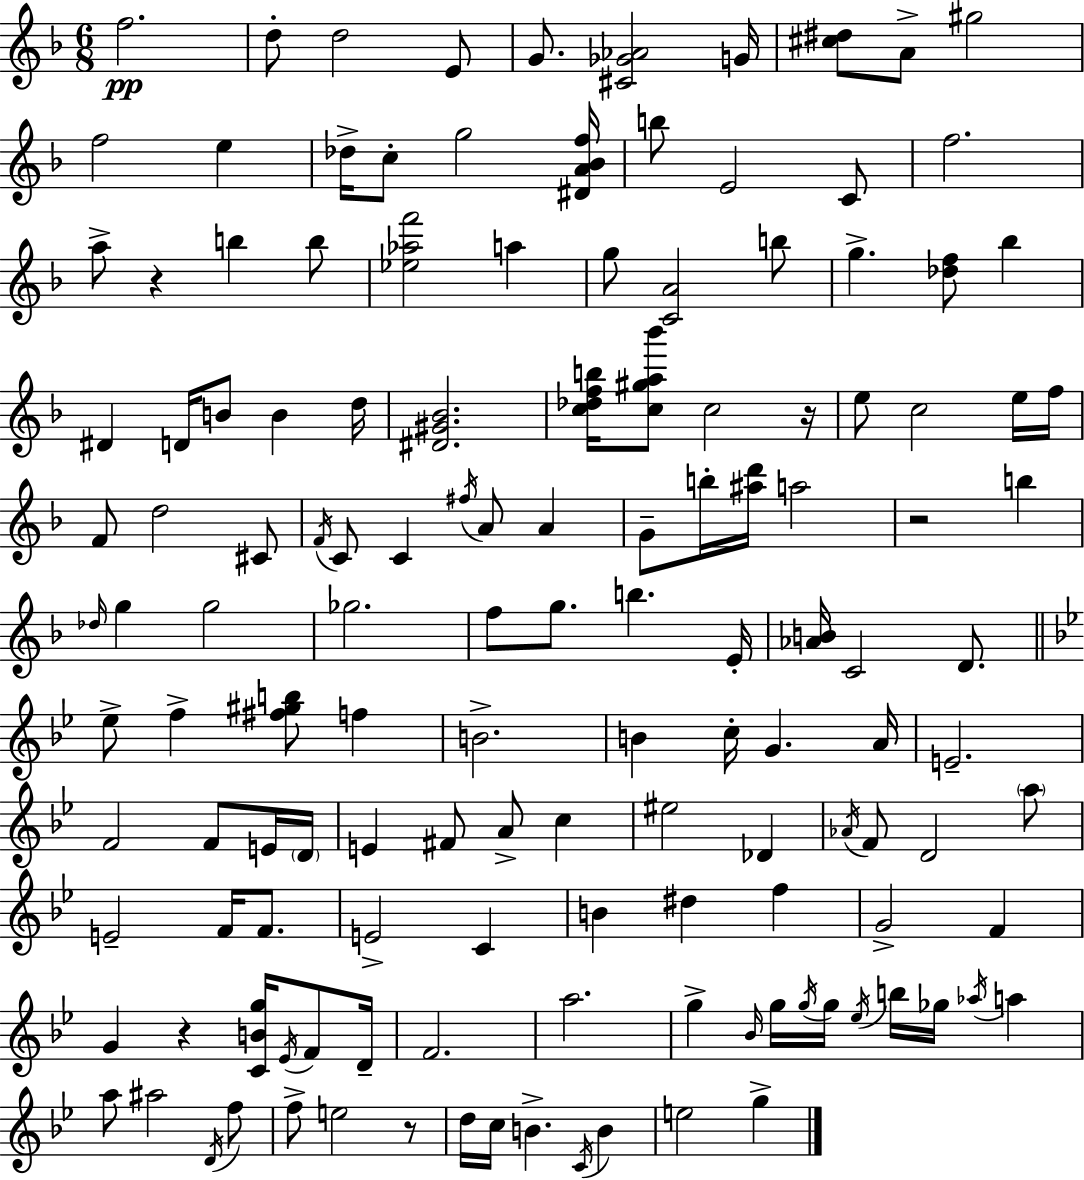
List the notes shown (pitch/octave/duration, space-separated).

F5/h. D5/e D5/h E4/e G4/e. [C#4,Gb4,Ab4]/h G4/s [C#5,D#5]/e A4/e G#5/h F5/h E5/q Db5/s C5/e G5/h [D#4,A4,Bb4,F5]/s B5/e E4/h C4/e F5/h. A5/e R/q B5/q B5/e [Eb5,Ab5,F6]/h A5/q G5/e [C4,A4]/h B5/e G5/q. [Db5,F5]/e Bb5/q D#4/q D4/s B4/e B4/q D5/s [D#4,G#4,Bb4]/h. [C5,Db5,F5,B5]/s [C5,G#5,A5,Bb6]/e C5/h R/s E5/e C5/h E5/s F5/s F4/e D5/h C#4/e {F4/s} C4/e C4/q {F#5/s} A4/e A4/q G4/e B5/s [A#5,D6]/s A5/h R/h B5/q {Db5/s} G5/q G5/h Gb5/h. F5/e G5/e. B5/q. E4/s [Ab4,B4]/s C4/h D4/e. Eb5/e F5/q [F#5,G#5,B5]/e F5/q B4/h. B4/q C5/s G4/q. A4/s E4/h. F4/h F4/e E4/s D4/s E4/q F#4/e A4/e C5/q E#5/h Db4/q {Ab4/s} F4/e D4/h A5/e E4/h F4/s F4/e. E4/h C4/q B4/q D#5/q F5/q G4/h F4/q G4/q R/q [C4,B4,G5]/s {Eb4/s} F4/e D4/s F4/h. A5/h. G5/q {Bb4/s} G5/s {G5/s} G5/s {Eb5/s} B5/s Gb5/s {Ab5/s} A5/q A5/e A#5/h {D4/s} F5/e F5/e E5/h R/e D5/s C5/s B4/q. {C4/s} B4/q E5/h G5/q